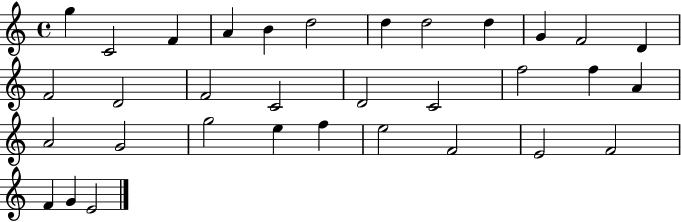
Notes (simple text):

G5/q C4/h F4/q A4/q B4/q D5/h D5/q D5/h D5/q G4/q F4/h D4/q F4/h D4/h F4/h C4/h D4/h C4/h F5/h F5/q A4/q A4/h G4/h G5/h E5/q F5/q E5/h F4/h E4/h F4/h F4/q G4/q E4/h